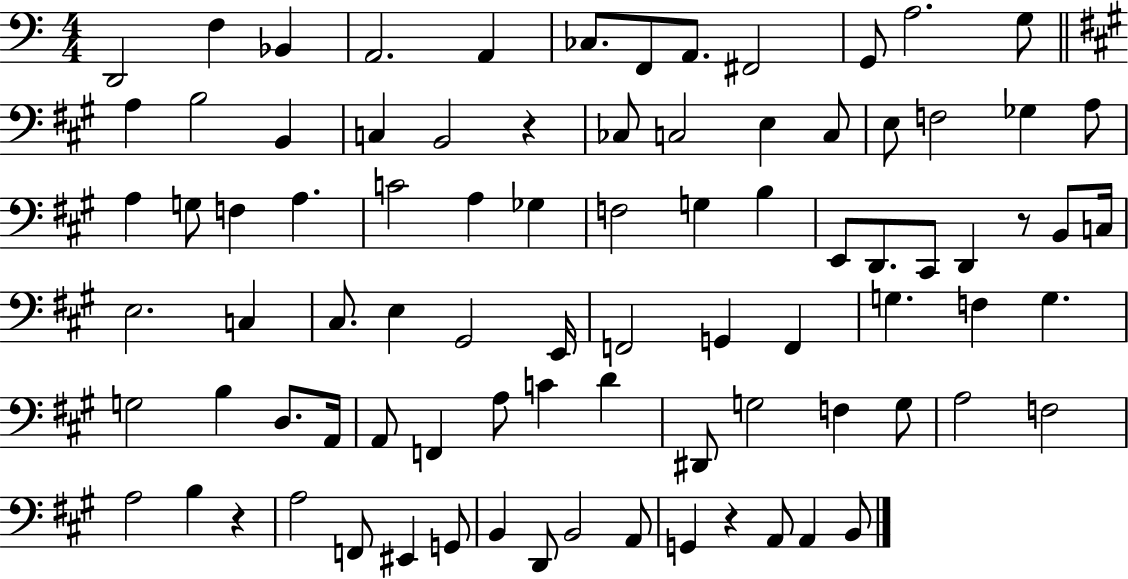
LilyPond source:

{
  \clef bass
  \numericTimeSignature
  \time 4/4
  \key c \major
  d,2 f4 bes,4 | a,2. a,4 | ces8. f,8 a,8. fis,2 | g,8 a2. g8 | \break \bar "||" \break \key a \major a4 b2 b,4 | c4 b,2 r4 | ces8 c2 e4 c8 | e8 f2 ges4 a8 | \break a4 g8 f4 a4. | c'2 a4 ges4 | f2 g4 b4 | e,8 d,8. cis,8 d,4 r8 b,8 c16 | \break e2. c4 | cis8. e4 gis,2 e,16 | f,2 g,4 f,4 | g4. f4 g4. | \break g2 b4 d8. a,16 | a,8 f,4 a8 c'4 d'4 | dis,8 g2 f4 g8 | a2 f2 | \break a2 b4 r4 | a2 f,8 eis,4 g,8 | b,4 d,8 b,2 a,8 | g,4 r4 a,8 a,4 b,8 | \break \bar "|."
}